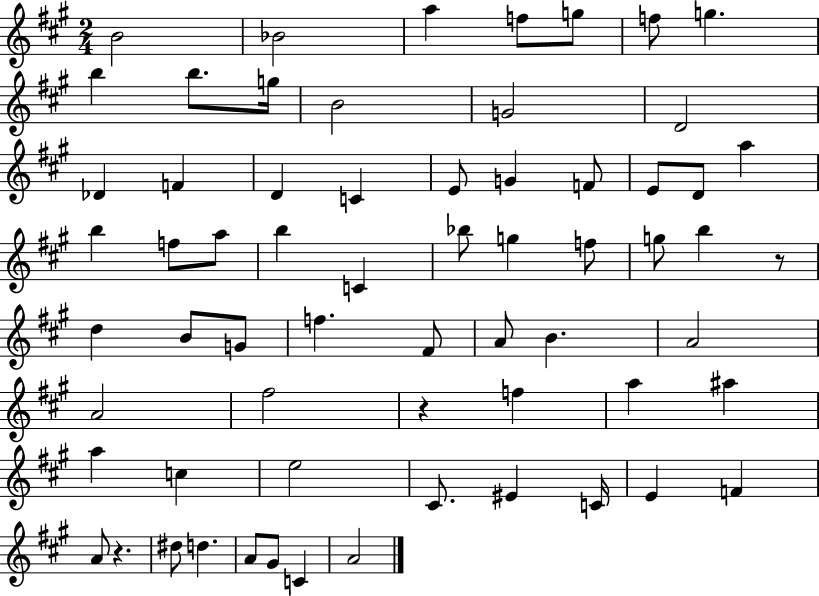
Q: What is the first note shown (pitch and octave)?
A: B4